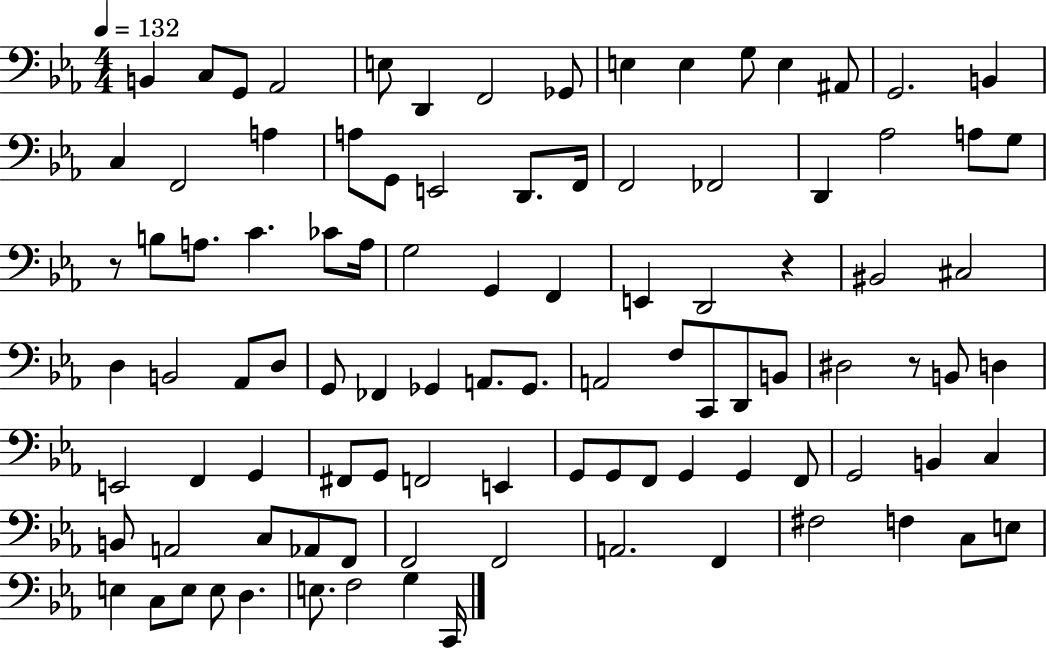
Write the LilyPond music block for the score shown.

{
  \clef bass
  \numericTimeSignature
  \time 4/4
  \key ees \major
  \tempo 4 = 132
  b,4 c8 g,8 aes,2 | e8 d,4 f,2 ges,8 | e4 e4 g8 e4 ais,8 | g,2. b,4 | \break c4 f,2 a4 | a8 g,8 e,2 d,8. f,16 | f,2 fes,2 | d,4 aes2 a8 g8 | \break r8 b8 a8. c'4. ces'8 a16 | g2 g,4 f,4 | e,4 d,2 r4 | bis,2 cis2 | \break d4 b,2 aes,8 d8 | g,8 fes,4 ges,4 a,8. ges,8. | a,2 f8 c,8 d,8 b,8 | dis2 r8 b,8 d4 | \break e,2 f,4 g,4 | fis,8 g,8 f,2 e,4 | g,8 g,8 f,8 g,4 g,4 f,8 | g,2 b,4 c4 | \break b,8 a,2 c8 aes,8 f,8 | f,2 f,2 | a,2. f,4 | fis2 f4 c8 e8 | \break e4 c8 e8 e8 d4. | e8. f2 g4 c,16 | \bar "|."
}